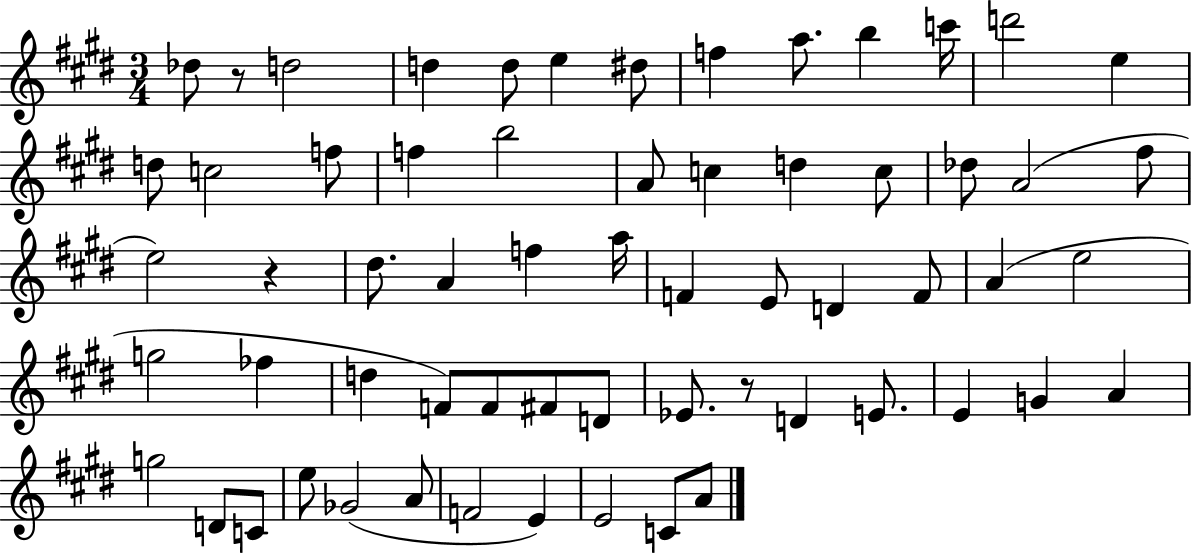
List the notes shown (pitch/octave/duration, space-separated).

Db5/e R/e D5/h D5/q D5/e E5/q D#5/e F5/q A5/e. B5/q C6/s D6/h E5/q D5/e C5/h F5/e F5/q B5/h A4/e C5/q D5/q C5/e Db5/e A4/h F#5/e E5/h R/q D#5/e. A4/q F5/q A5/s F4/q E4/e D4/q F4/e A4/q E5/h G5/h Fb5/q D5/q F4/e F4/e F#4/e D4/e Eb4/e. R/e D4/q E4/e. E4/q G4/q A4/q G5/h D4/e C4/e E5/e Gb4/h A4/e F4/h E4/q E4/h C4/e A4/e